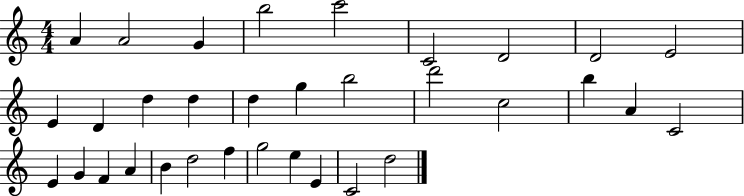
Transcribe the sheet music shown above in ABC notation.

X:1
T:
M:4/4
L:1/8
K:C
A2 A4 G2 | b4 c'4 | C4 D4 | D4 E4 |
E2 D2 d2 d2 | d2 g2 b4 | d'4 c4 | b2 A2 C4 |
E2 G2 F2 A2 | B2 d4 f2 | g4 e2 E2 | C4 d4 |]